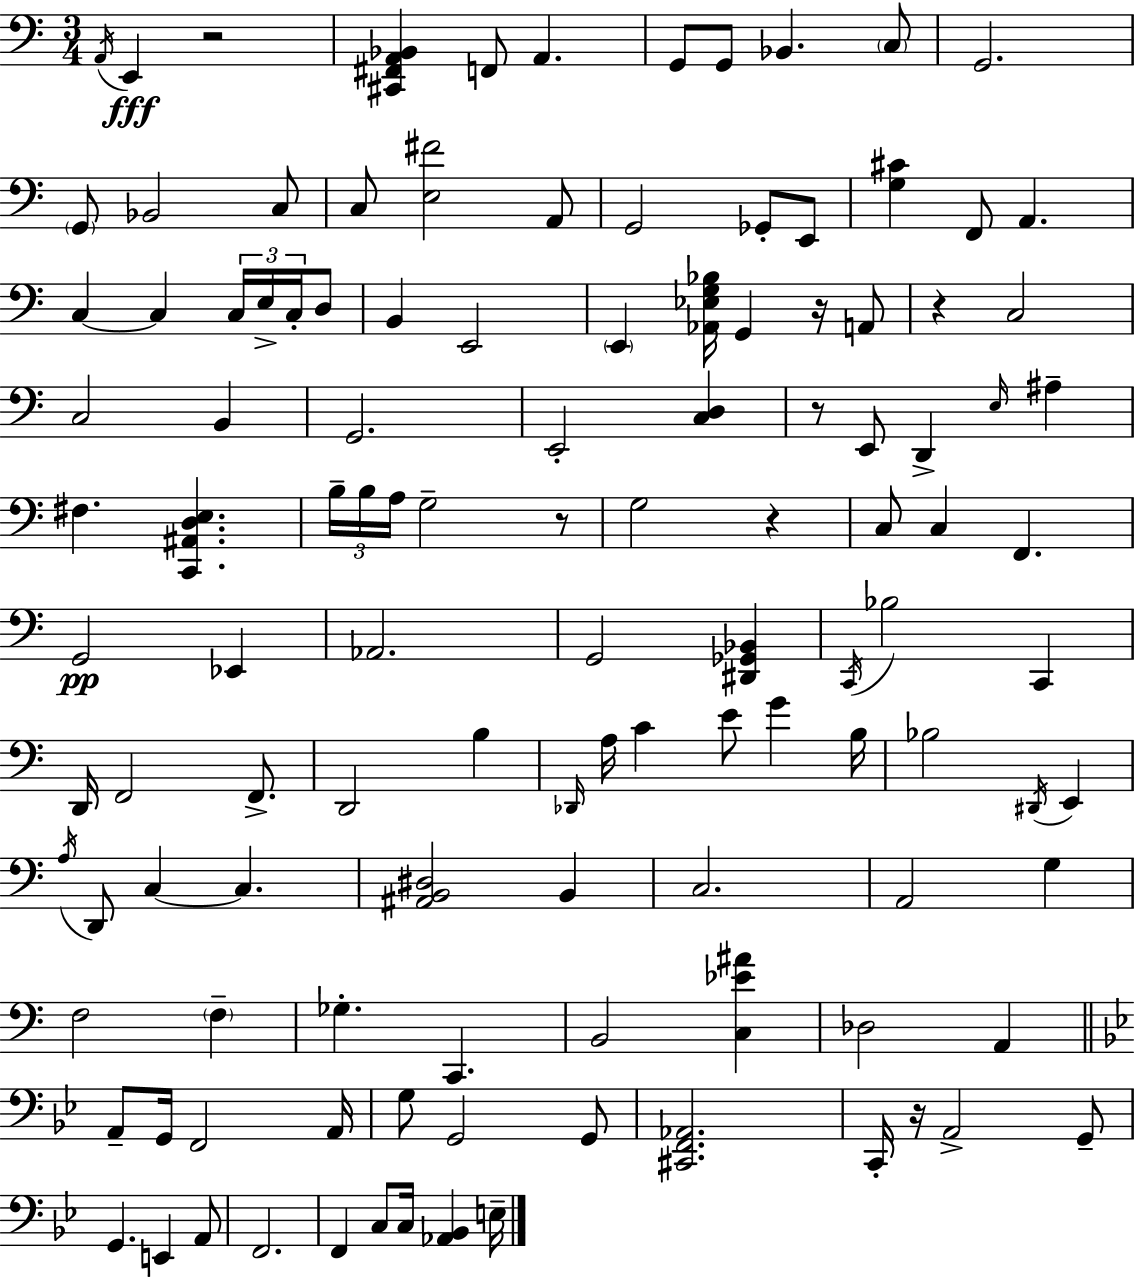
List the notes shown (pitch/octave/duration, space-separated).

{A2/s} E2/q R/h [C#2,F#2,A2,Bb2]/q F2/e A2/q. G2/e G2/e Bb2/q. C3/e G2/h. G2/e Bb2/h C3/e C3/e [E3,F#4]/h A2/e G2/h Gb2/e E2/e [G3,C#4]/q F2/e A2/q. C3/q C3/q 3(C3/s E3/s C3/s) D3/e B2/q E2/h E2/q [Ab2,Eb3,G3,Bb3]/s G2/q R/s A2/e R/q C3/h C3/h B2/q G2/h. E2/h [C3,D3]/q R/e E2/e D2/q {E3/s} A#3/q F#3/q. [C2,A#2,D3,E3]/q. 3(B3/s B3/s A3/s) G3/h R/e G3/h R/q C3/e C3/q F2/q. G2/h Eb2/q Ab2/h. G2/h [D#2,Gb2,Bb2]/q {C2/s} Bb3/h C2/q D2/s F2/h F2/e. D2/h B3/q {Db2/s} A3/s C4/q E4/e G4/q B3/s Bb3/h {D#2/s} E2/q {A3/s} D2/e C3/q C3/q. [A#2,B2,D#3]/h B2/q C3/h. A2/h G3/q F3/h F3/q Gb3/q. C2/q. B2/h [C3,Eb4,A#4]/q Db3/h A2/q A2/e G2/s F2/h A2/s G3/e G2/h G2/e [C#2,F2,Ab2]/h. C2/s R/s A2/h G2/e G2/q. E2/q A2/e F2/h. F2/q C3/e C3/s [Ab2,Bb2]/q E3/s